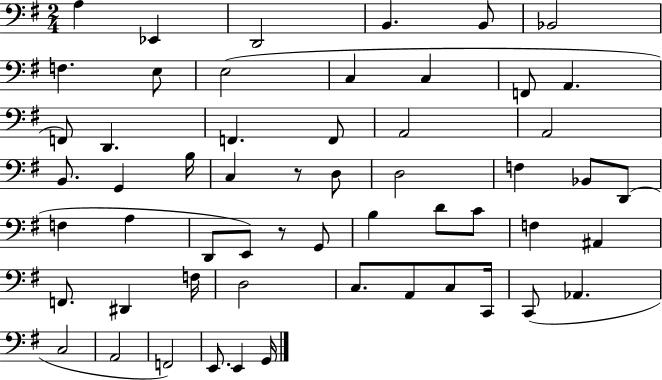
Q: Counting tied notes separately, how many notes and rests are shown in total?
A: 56